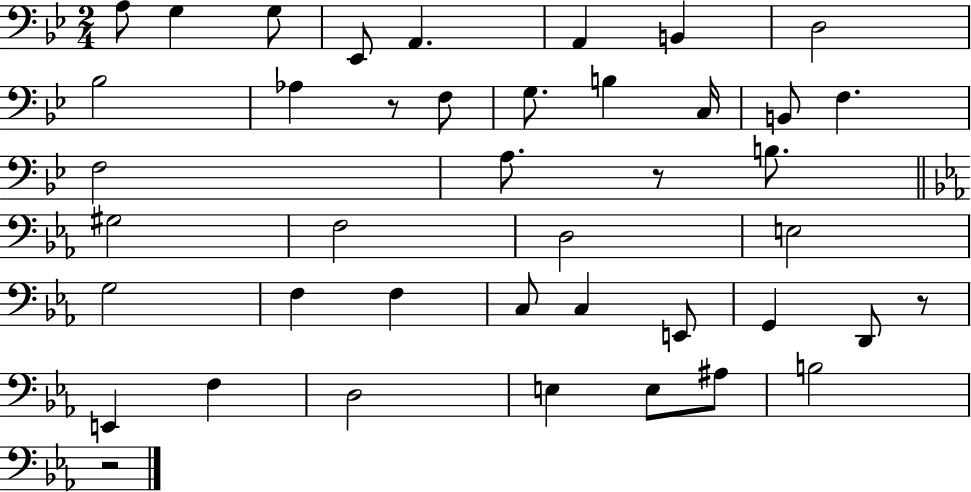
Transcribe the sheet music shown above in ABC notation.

X:1
T:
M:2/4
L:1/8
K:Bb clef=bass
A, G,2 G, | E,, A,,3 | A,,2 =B,,2 | D,4 |
B,4 | _A,2 z F, | G,3/2 =B,2 C,/2 | =B,, F,3 |
F,4 | A,3/2 z =B,3/2 ||
K:Eb clef=bass
^G,4 | F,4 | D,4 | =E,4 |
G,4 | F,2 F,2 | C, C,2 =E,, | G,,2 D,, z |
=E,,2 F,2 | D,4 | =E,2 =E, ^A, | =B,4 |
z4 |]